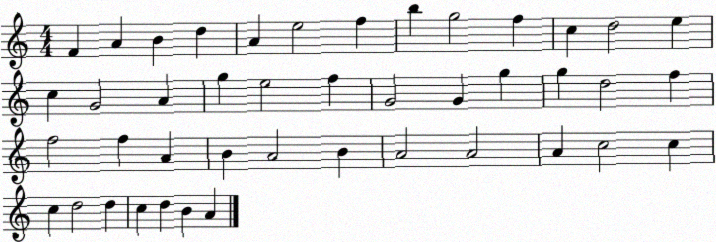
X:1
T:
M:4/4
L:1/8
K:C
F2 A2 B2 d2 | A2 e4 f2 | b2 g4 f2 | c2 d4 e2 |
c2 G4 A2 | g2 e4 f2 | G4 G2 g2 | g2 d4 f2 |
f4 f2 A2 | B2 A4 B2 | A4 A4 | A2 c4 c2 |
c2 d4 d2 | c2 d2 B2 A2 |]